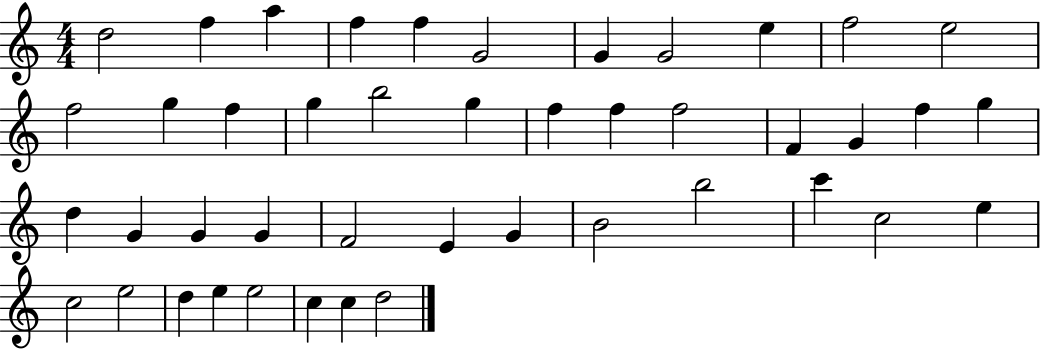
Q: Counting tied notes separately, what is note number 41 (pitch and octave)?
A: E5